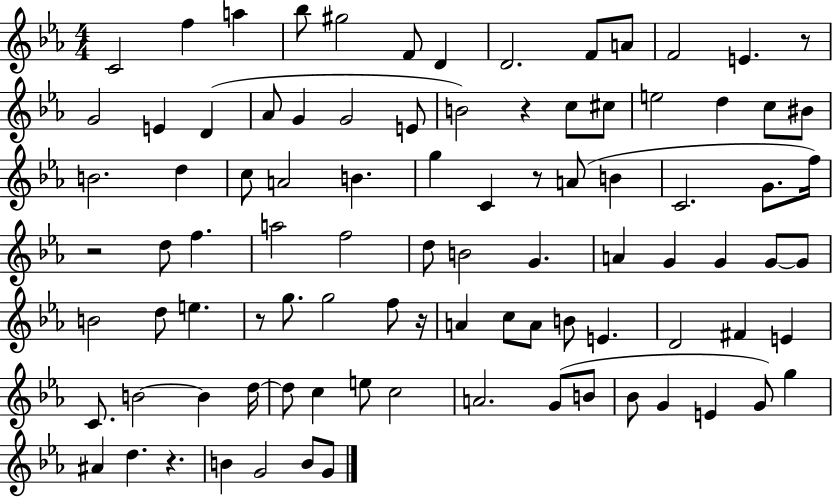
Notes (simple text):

C4/h F5/q A5/q Bb5/e G#5/h F4/e D4/q D4/h. F4/e A4/e F4/h E4/q. R/e G4/h E4/q D4/q Ab4/e G4/q G4/h E4/e B4/h R/q C5/e C#5/e E5/h D5/q C5/e B#4/e B4/h. D5/q C5/e A4/h B4/q. G5/q C4/q R/e A4/e B4/q C4/h. G4/e. F5/s R/h D5/e F5/q. A5/h F5/h D5/e B4/h G4/q. A4/q G4/q G4/q G4/e G4/e B4/h D5/e E5/q. R/e G5/e. G5/h F5/e R/s A4/q C5/e A4/e B4/e E4/q. D4/h F#4/q E4/q C4/e. B4/h B4/q D5/s D5/e C5/q E5/e C5/h A4/h. G4/e B4/e Bb4/e G4/q E4/q G4/e G5/q A#4/q D5/q. R/q. B4/q G4/h B4/e G4/e